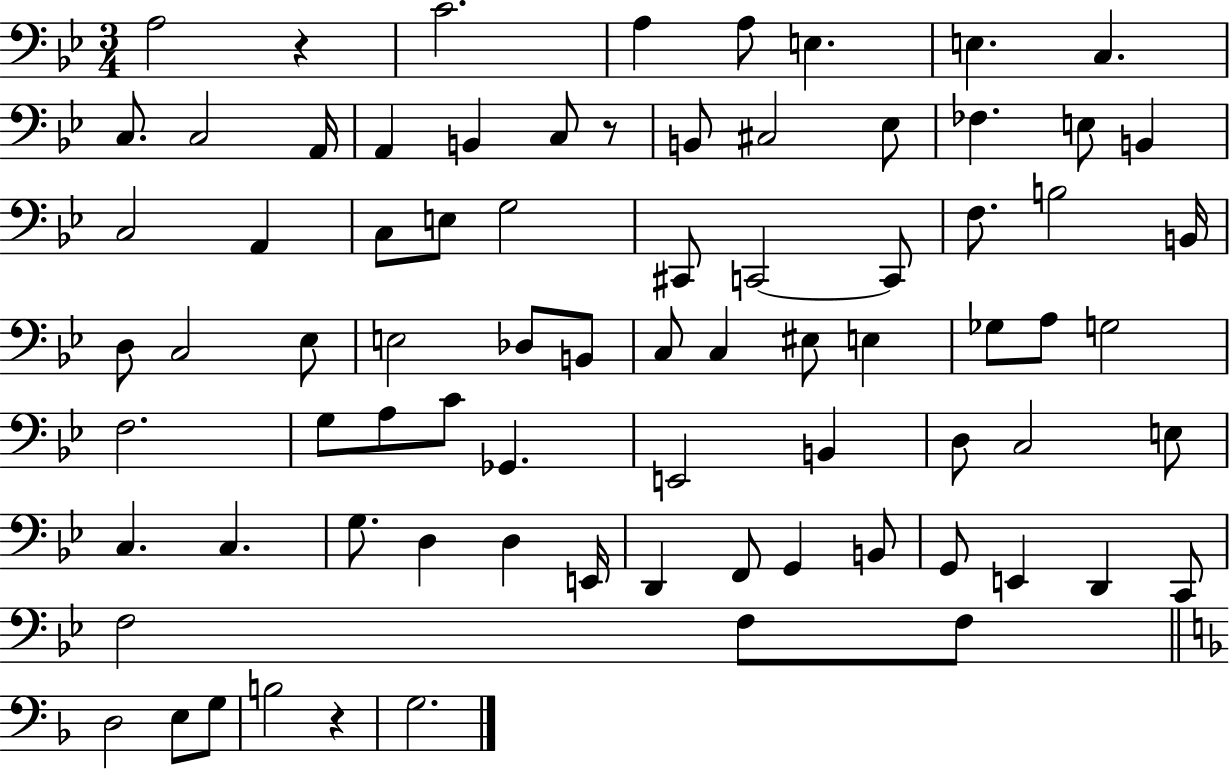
{
  \clef bass
  \numericTimeSignature
  \time 3/4
  \key bes \major
  a2 r4 | c'2. | a4 a8 e4. | e4. c4. | \break c8. c2 a,16 | a,4 b,4 c8 r8 | b,8 cis2 ees8 | fes4. e8 b,4 | \break c2 a,4 | c8 e8 g2 | cis,8 c,2~ c,8 | f8. b2 b,16 | \break d8 c2 ees8 | e2 des8 b,8 | c8 c4 eis8 e4 | ges8 a8 g2 | \break f2. | g8 a8 c'8 ges,4. | e,2 b,4 | d8 c2 e8 | \break c4. c4. | g8. d4 d4 e,16 | d,4 f,8 g,4 b,8 | g,8 e,4 d,4 c,8 | \break f2 f8 f8 | \bar "||" \break \key f \major d2 e8 g8 | b2 r4 | g2. | \bar "|."
}